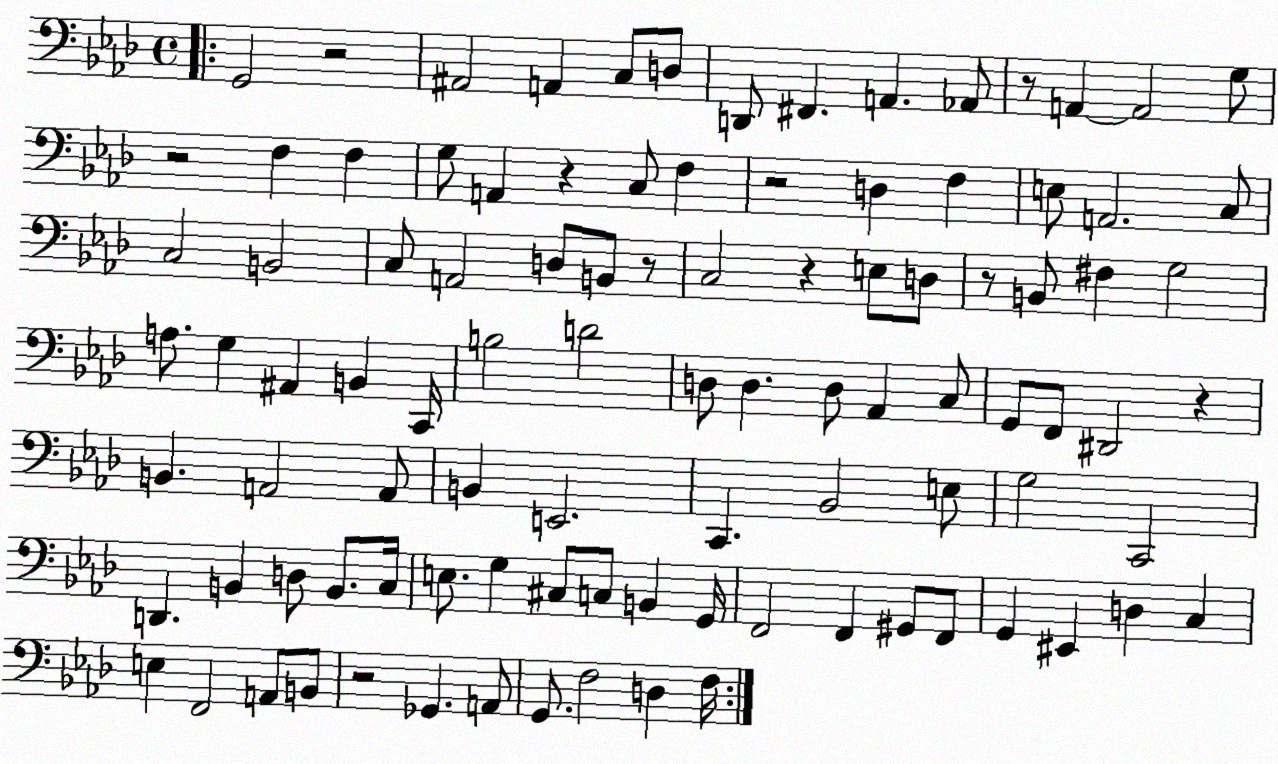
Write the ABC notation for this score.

X:1
T:
M:C
L:1/8
K:Ab clef=bass
|: G,,4 z4 | ^A,,4 =A,,2 C, =D, | =D,, ^F,,3 =A,,3 _A,, | z =A,,2- =A,,4 G, |
z4 F,2 F,2 | G, =A,,2 z2 C, F,2 | z4 =D,2 F,2 | =E, =A,,6 C, |
C,4 =B,,4 | C, =A,,4 =D, =B,, z | C,4 z2 =E, =D, | z =B,, ^F,2 G,4 |
=A,3/2 G,2 ^A,,2 =B,,2 C,,/2 | =B,4 =D4 | =D, =D,3 =D, A,,2 C, | G,, F,, ^D,,4 z2 |
=B,,3 =A,,4 =A,, | =B,,2 =E,,6 | C,,3 B,,4 =E, | G,4 C,,4 |
=D,,3 =B,,2 =D, =B,,3/2 C,/2 | =E,3/2 G,2 ^C, =C, =B,,2 G,,/2 | F,,4 F,,2 ^G,, F,, | G,,2 ^E,,2 =D,2 C,2 |
=E,2 F,,4 =A,, =B,, | z4 _G,,3 =A,, | G,,3/2 F,4 =D,2 F,/2 :|